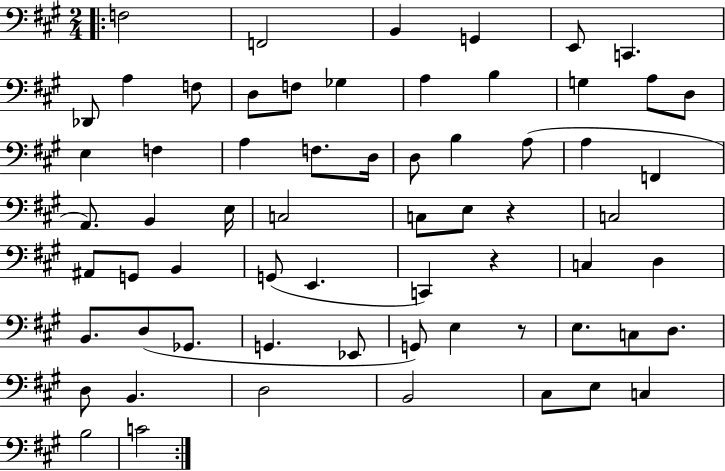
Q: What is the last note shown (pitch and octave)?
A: C4